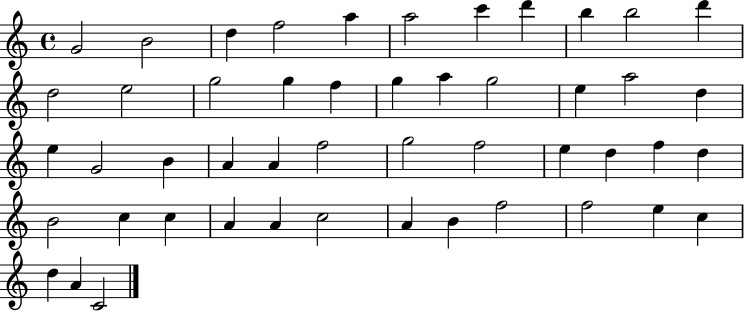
X:1
T:
M:C
L:1/8
K:C
G4 B4 | d2 f4 a2 | a4 c'2 d'2 | b2 b4 d'2 |
d4 e4 | g4 g2 f2 | g2 a2 g4 | e2 a4 d2 |
e2 G4 B2 | A2 A2 f4 | g4 f4 | e2 d2 f2 d2 |
B4 c2 c2 | A2 A2 c4 | A2 B2 f4 | f4 e2 c2 |
d2 A2 C4 |]